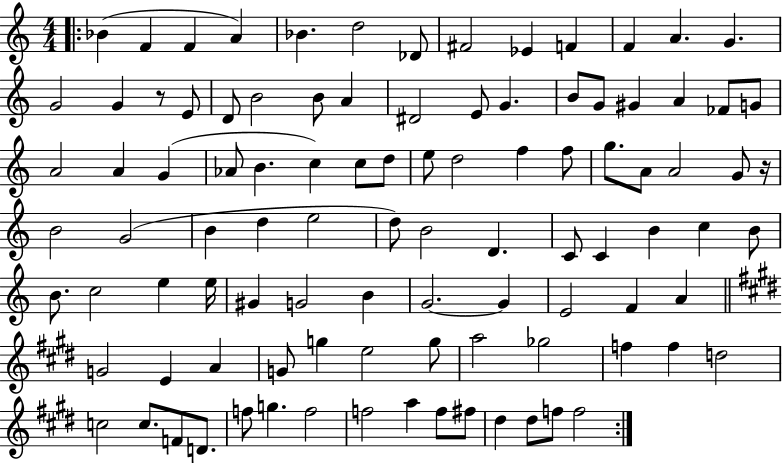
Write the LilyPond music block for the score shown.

{
  \clef treble
  \numericTimeSignature
  \time 4/4
  \key c \major
  \repeat volta 2 { \bar ".|:" bes'4( f'4 f'4 a'4) | bes'4. d''2 des'8 | fis'2 ees'4 f'4 | f'4 a'4. g'4. | \break g'2 g'4 r8 e'8 | d'8 b'2 b'8 a'4 | dis'2 e'8 g'4. | b'8 g'8 gis'4 a'4 fes'8 g'8 | \break a'2 a'4 g'4( | aes'8 b'4. c''4) c''8 d''8 | e''8 d''2 f''4 f''8 | g''8. a'8 a'2 g'8 r16 | \break b'2 g'2( | b'4 d''4 e''2 | d''8) b'2 d'4. | c'8 c'4 b'4 c''4 b'8 | \break b'8. c''2 e''4 e''16 | gis'4 g'2 b'4 | g'2.~ g'4 | e'2 f'4 a'4 | \break \bar "||" \break \key e \major g'2 e'4 a'4 | g'8 g''4 e''2 g''8 | a''2 ges''2 | f''4 f''4 d''2 | \break c''2 c''8. f'8 d'8. | f''8 g''4. f''2 | f''2 a''4 f''8 fis''8 | dis''4 dis''8 f''8 f''2 | \break }
}